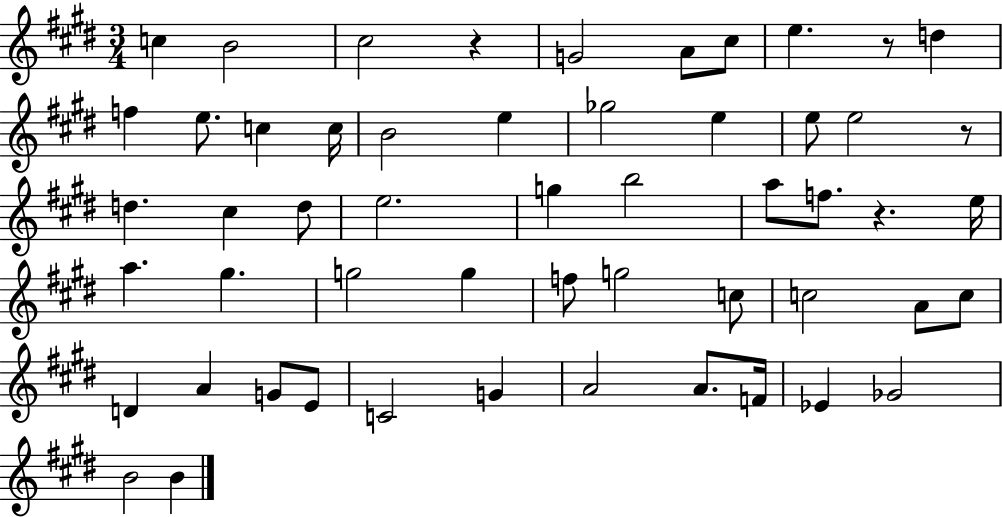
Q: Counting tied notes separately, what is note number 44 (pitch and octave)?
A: A4